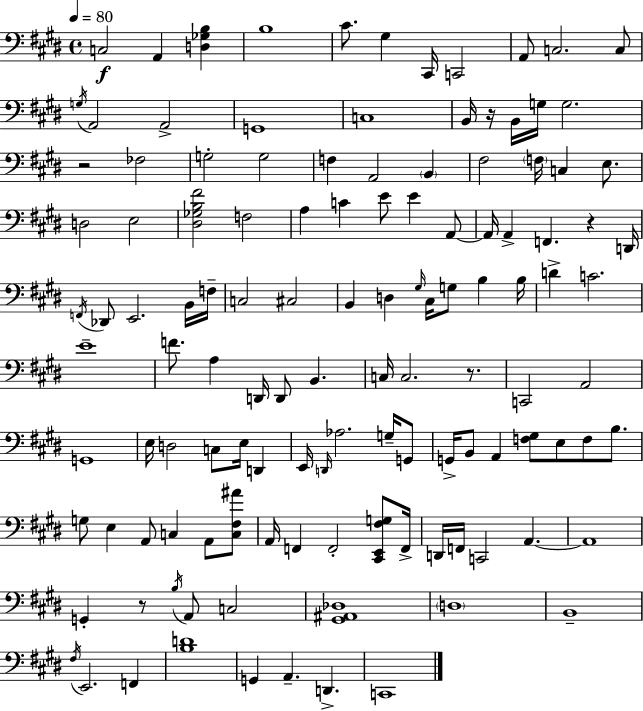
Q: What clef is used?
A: bass